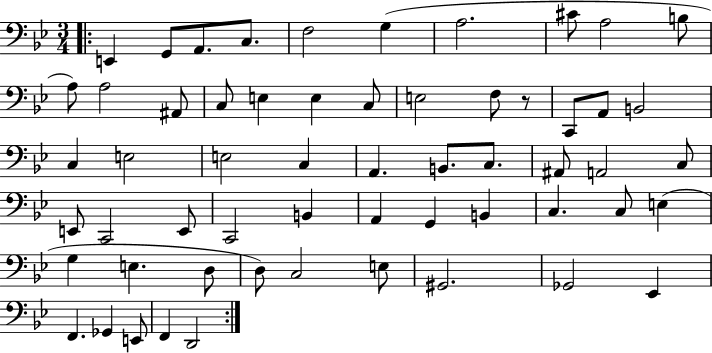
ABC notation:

X:1
T:
M:3/4
L:1/8
K:Bb clef=bass
|: =E,,2 G,, A,,3/2 C,3/2 | F,4 (G,2 | A,6 | ^C A,4 =B, |
A,) A,4 ^A,, | C, =E,2 =E,2 C, | =E,4 F, z | C,, A,, =B,,4 |
C,2 =E,4 | =E,4 C,2 | A,,3 =B,,3/2 C,3/2 | ^A,, =A,,4 C, |
=E,, C,,4 =E,, | C,,4 =B,,2 | A,,2 G,,2 =B,,2 | C,3 C, (=E,2 |
G,2 =E,3 D, | D,) C,4 =E, | ^G,,6 | _G,,4 E,,2 |
F,,3 _G,,2 =E,, | F,,2 D,,4 :|